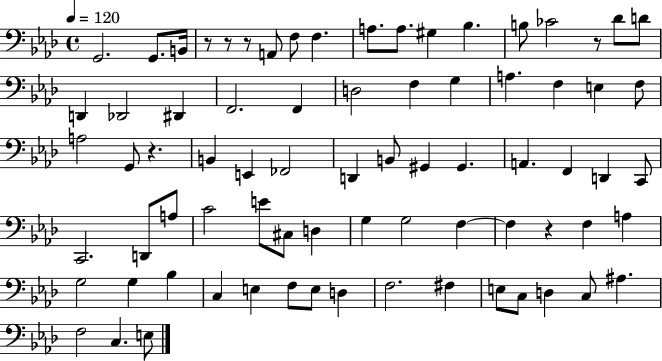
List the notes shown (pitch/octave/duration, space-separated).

G2/h. G2/e. B2/s R/e R/e R/e A2/e F3/e F3/q. A3/e. A3/e. G#3/q Bb3/q. B3/e Cb4/h R/e Db4/e D4/e D2/q Db2/h D#2/q F2/h. F2/q D3/h F3/q G3/q A3/q. F3/q E3/q F3/e A3/h G2/e R/q. B2/q E2/q Fb2/h D2/q B2/e G#2/q G#2/q. A2/q. F2/q D2/q C2/e C2/h. D2/e A3/e C4/h E4/e C#3/e D3/q G3/q G3/h F3/q F3/q R/q F3/q A3/q G3/h G3/q Bb3/q C3/q E3/q F3/e E3/e D3/q F3/h. F#3/q E3/e C3/e D3/q C3/e A#3/q. F3/h C3/q. E3/e